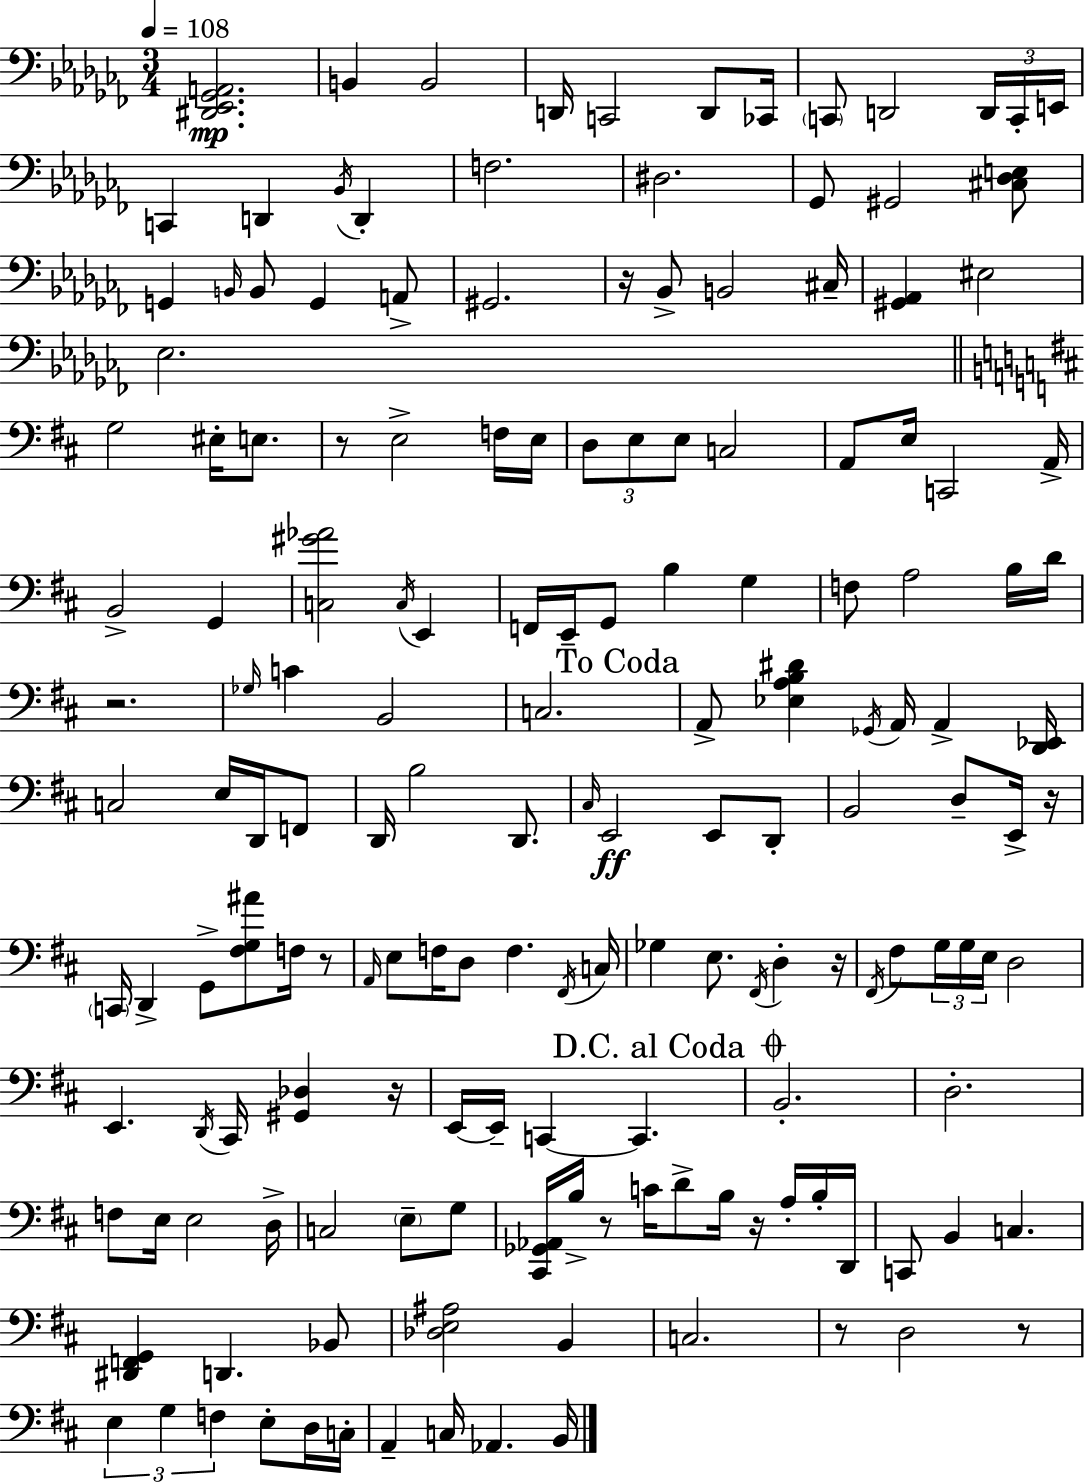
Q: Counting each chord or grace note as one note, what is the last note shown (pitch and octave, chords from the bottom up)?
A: B2